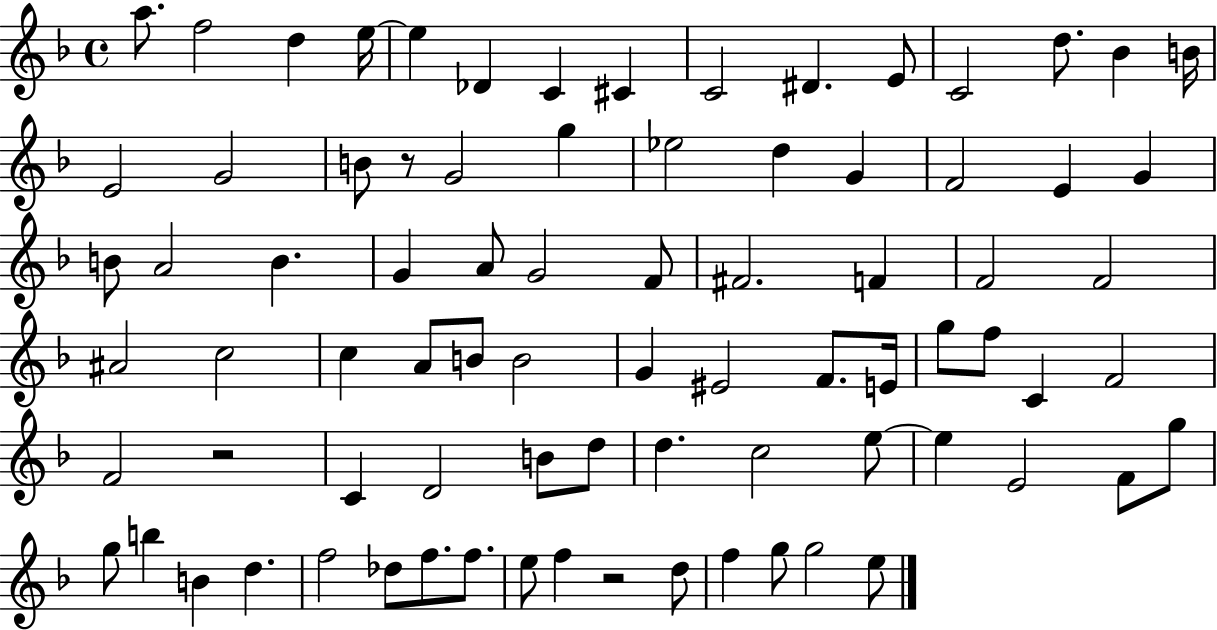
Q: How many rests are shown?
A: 3